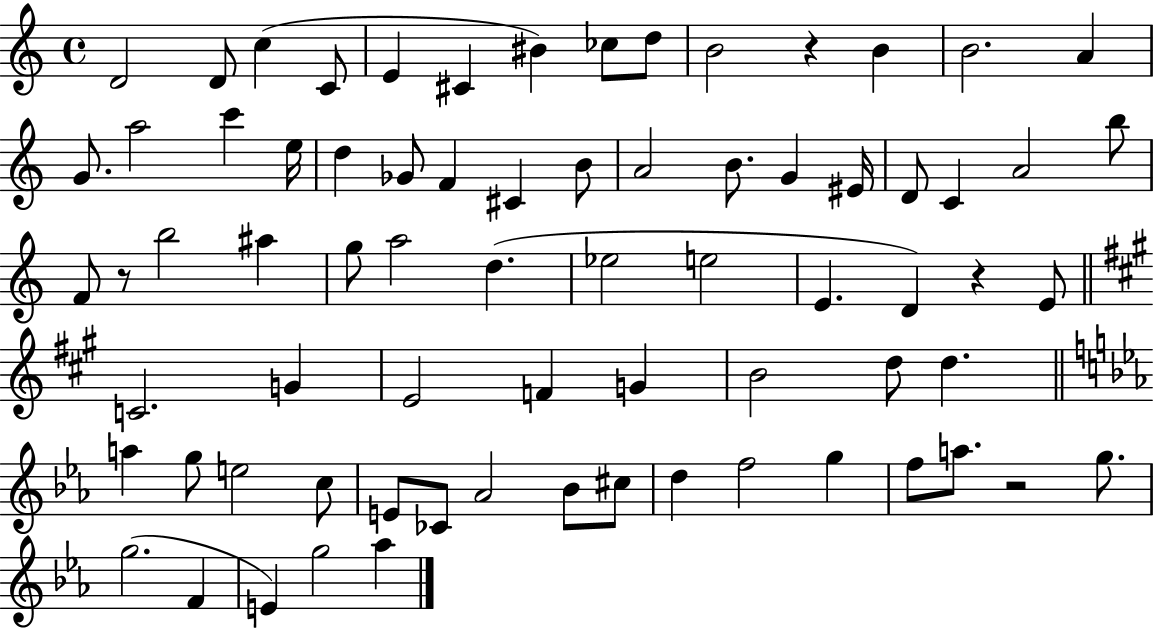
{
  \clef treble
  \time 4/4
  \defaultTimeSignature
  \key c \major
  d'2 d'8 c''4( c'8 | e'4 cis'4 bis'4) ces''8 d''8 | b'2 r4 b'4 | b'2. a'4 | \break g'8. a''2 c'''4 e''16 | d''4 ges'8 f'4 cis'4 b'8 | a'2 b'8. g'4 eis'16 | d'8 c'4 a'2 b''8 | \break f'8 r8 b''2 ais''4 | g''8 a''2 d''4.( | ees''2 e''2 | e'4. d'4) r4 e'8 | \break \bar "||" \break \key a \major c'2. g'4 | e'2 f'4 g'4 | b'2 d''8 d''4. | \bar "||" \break \key ees \major a''4 g''8 e''2 c''8 | e'8 ces'8 aes'2 bes'8 cis''8 | d''4 f''2 g''4 | f''8 a''8. r2 g''8. | \break g''2.( f'4 | e'4) g''2 aes''4 | \bar "|."
}